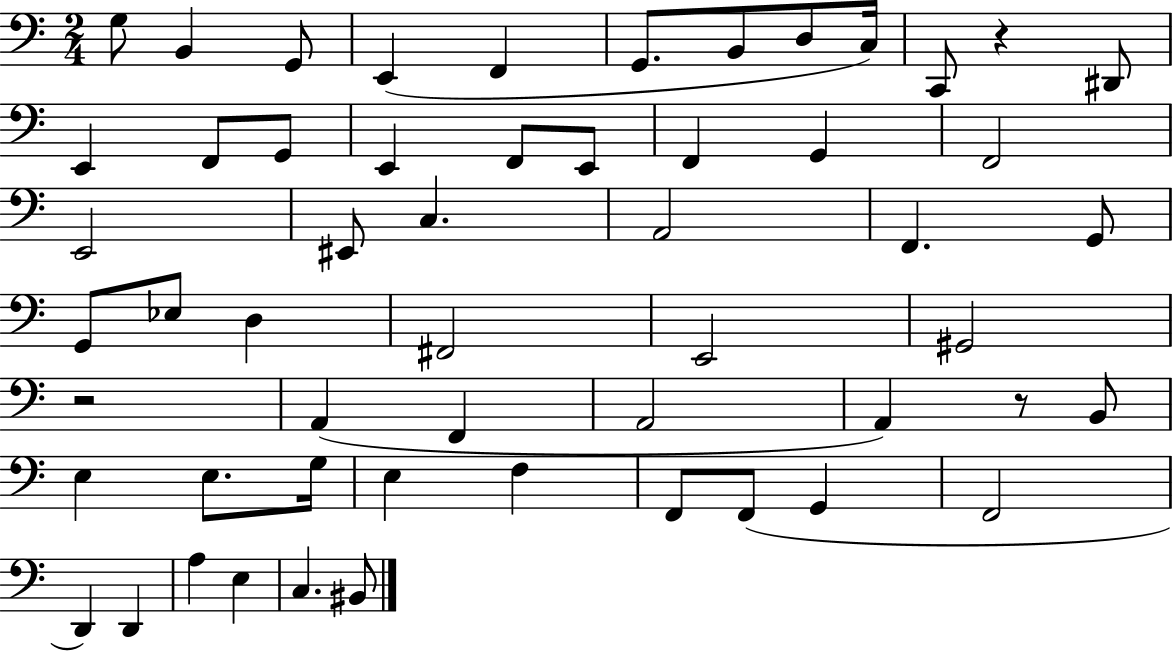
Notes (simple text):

G3/e B2/q G2/e E2/q F2/q G2/e. B2/e D3/e C3/s C2/e R/q D#2/e E2/q F2/e G2/e E2/q F2/e E2/e F2/q G2/q F2/h E2/h E#2/e C3/q. A2/h F2/q. G2/e G2/e Eb3/e D3/q F#2/h E2/h G#2/h R/h A2/q F2/q A2/h A2/q R/e B2/e E3/q E3/e. G3/s E3/q F3/q F2/e F2/e G2/q F2/h D2/q D2/q A3/q E3/q C3/q. B#2/e